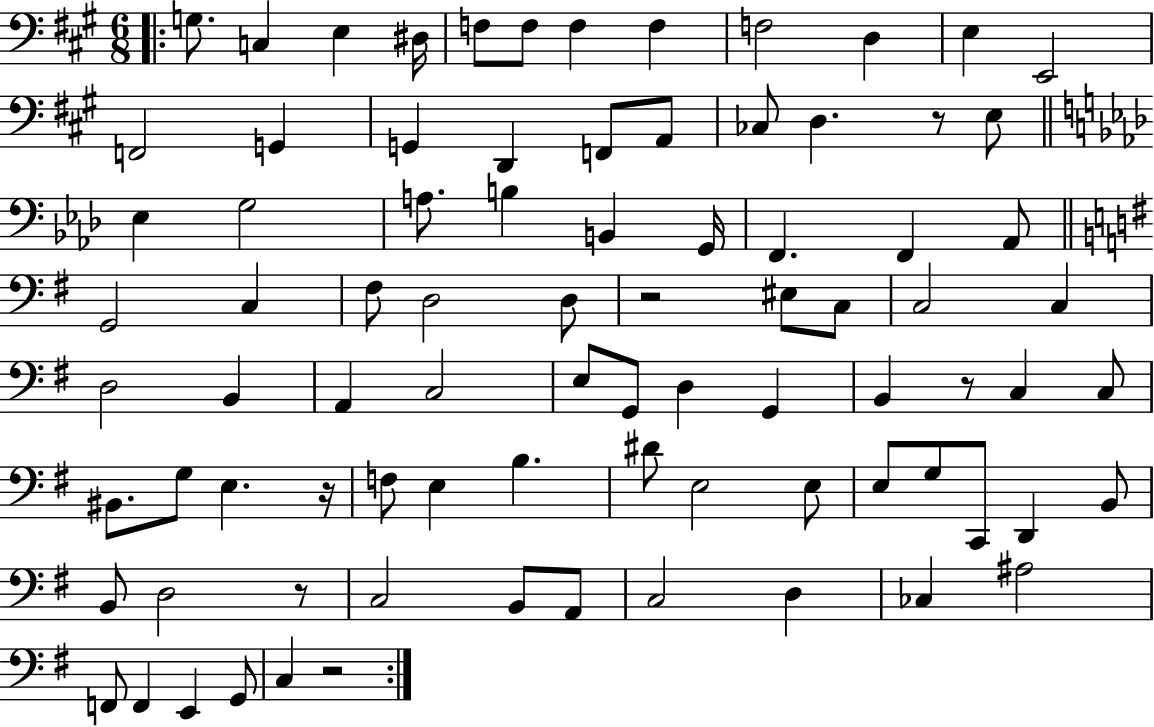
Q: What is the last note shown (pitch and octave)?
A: C3